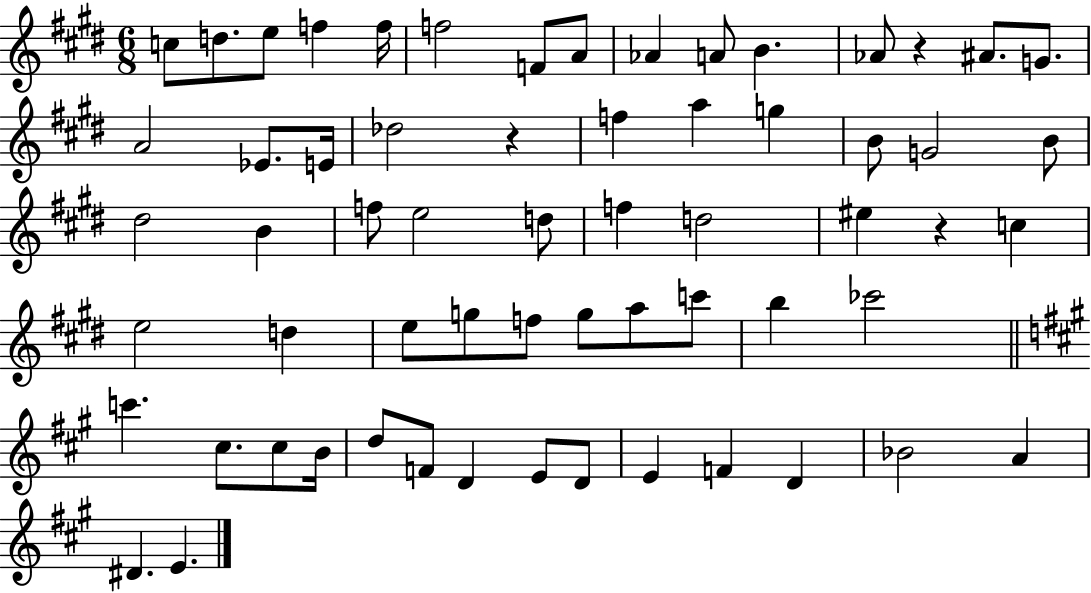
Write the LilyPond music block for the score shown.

{
  \clef treble
  \numericTimeSignature
  \time 6/8
  \key e \major
  c''8 d''8. e''8 f''4 f''16 | f''2 f'8 a'8 | aes'4 a'8 b'4. | aes'8 r4 ais'8. g'8. | \break a'2 ees'8. e'16 | des''2 r4 | f''4 a''4 g''4 | b'8 g'2 b'8 | \break dis''2 b'4 | f''8 e''2 d''8 | f''4 d''2 | eis''4 r4 c''4 | \break e''2 d''4 | e''8 g''8 f''8 g''8 a''8 c'''8 | b''4 ces'''2 | \bar "||" \break \key a \major c'''4. cis''8. cis''8 b'16 | d''8 f'8 d'4 e'8 d'8 | e'4 f'4 d'4 | bes'2 a'4 | \break dis'4. e'4. | \bar "|."
}